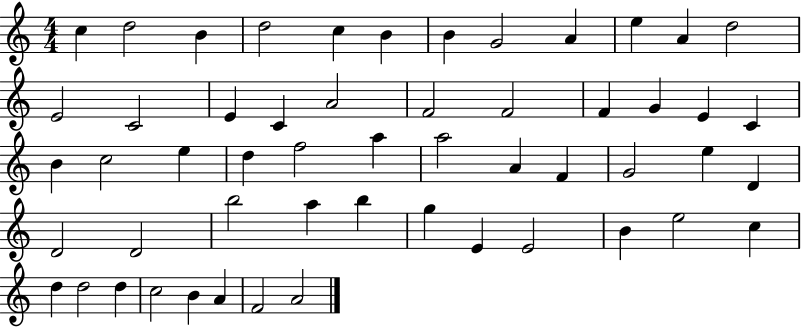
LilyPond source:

{
  \clef treble
  \numericTimeSignature
  \time 4/4
  \key c \major
  c''4 d''2 b'4 | d''2 c''4 b'4 | b'4 g'2 a'4 | e''4 a'4 d''2 | \break e'2 c'2 | e'4 c'4 a'2 | f'2 f'2 | f'4 g'4 e'4 c'4 | \break b'4 c''2 e''4 | d''4 f''2 a''4 | a''2 a'4 f'4 | g'2 e''4 d'4 | \break d'2 d'2 | b''2 a''4 b''4 | g''4 e'4 e'2 | b'4 e''2 c''4 | \break d''4 d''2 d''4 | c''2 b'4 a'4 | f'2 a'2 | \bar "|."
}